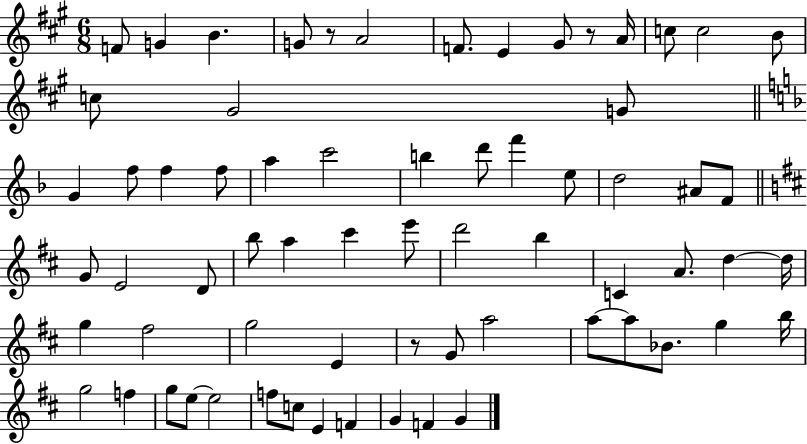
{
  \clef treble
  \numericTimeSignature
  \time 6/8
  \key a \major
  f'8 g'4 b'4. | g'8 r8 a'2 | f'8. e'4 gis'8 r8 a'16 | c''8 c''2 b'8 | \break c''8 gis'2 g'8 | \bar "||" \break \key f \major g'4 f''8 f''4 f''8 | a''4 c'''2 | b''4 d'''8 f'''4 e''8 | d''2 ais'8 f'8 | \break \bar "||" \break \key b \minor g'8 e'2 d'8 | b''8 a''4 cis'''4 e'''8 | d'''2 b''4 | c'4 a'8. d''4~ d''16 | \break g''4 fis''2 | g''2 e'4 | r8 g'8 a''2 | a''8~ a''8 bes'8. g''4 b''16 | \break g''2 f''4 | g''8 e''8~ e''2 | f''8 c''8 e'4 f'4 | g'4 f'4 g'4 | \break \bar "|."
}